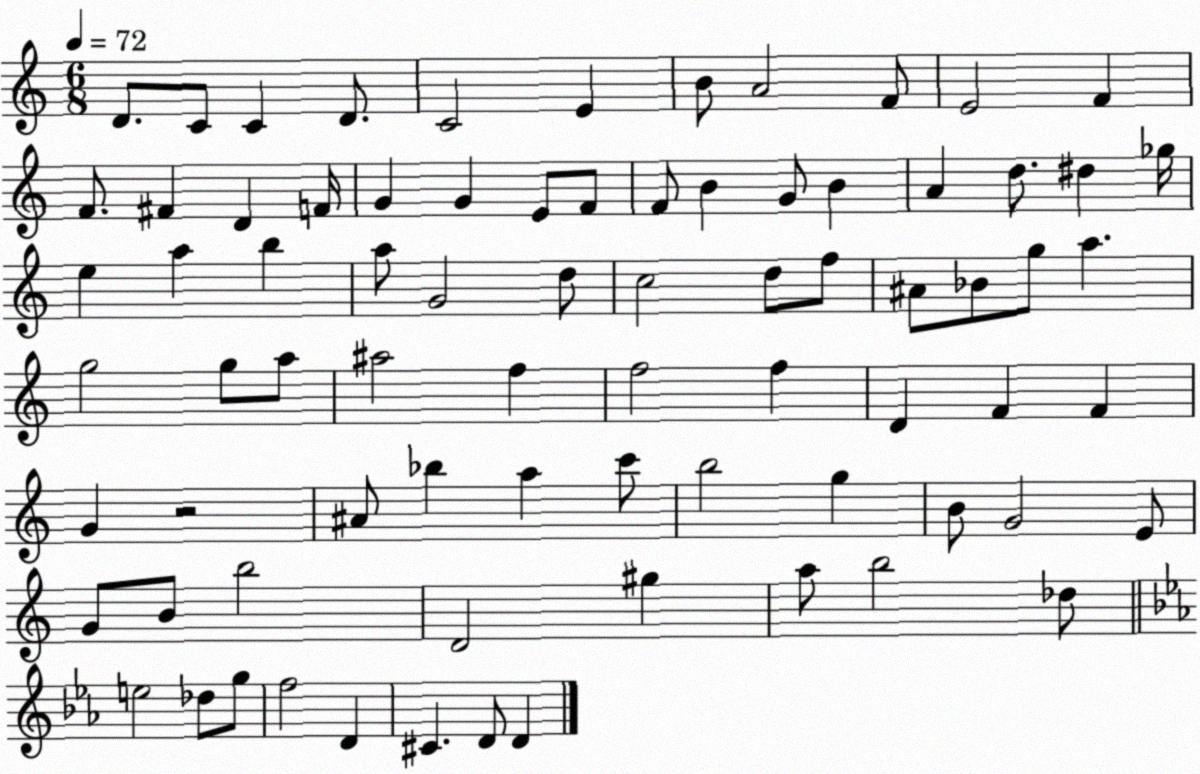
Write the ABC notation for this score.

X:1
T:
M:6/8
L:1/8
Q:1/4=72
K:C
D3/2 C C2 D3/2 | C4 E2 | B A4 F | E4 F2 |
F3/2 ^F2 D2 =F/2 | G2 G2 E F | F B2 G B2 | A2 d3/2 ^d2 _g/2 |
e2 a2 b2 | a G4 d | c4 d f | ^A _B g =a3 |
g4 g a | ^a4 f2 | f4 f2 | D2 F2 F2 |
G2 z4 | ^A _b2 =a2 c' | b4 g2 | B G4 E |
G B b4 | D4 ^g2 | a b4 _d ||
K:Eb
=e4 _d g | f4 D2 | ^C3 D D2 |]